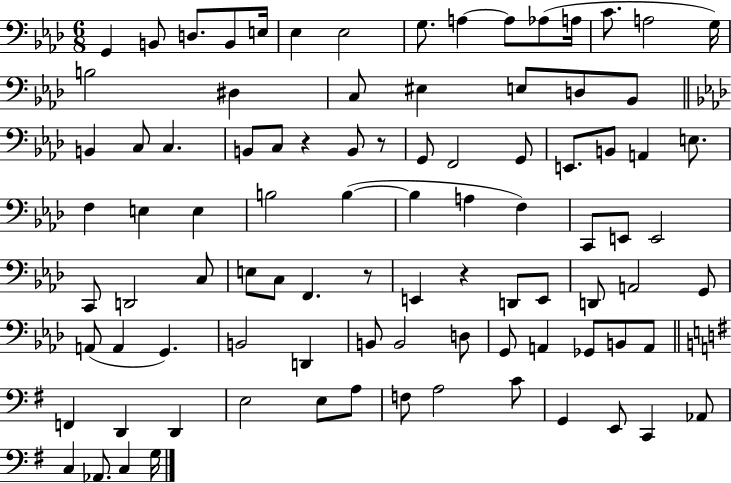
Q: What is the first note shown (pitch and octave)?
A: G2